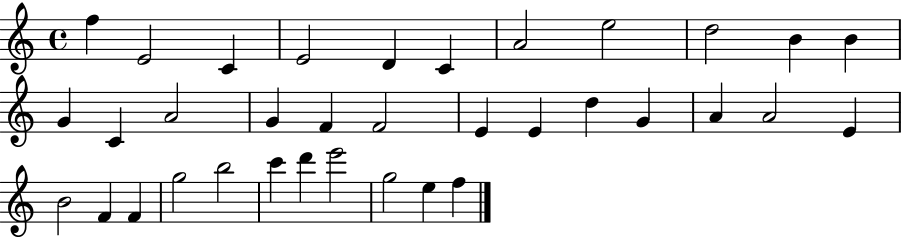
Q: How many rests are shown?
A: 0